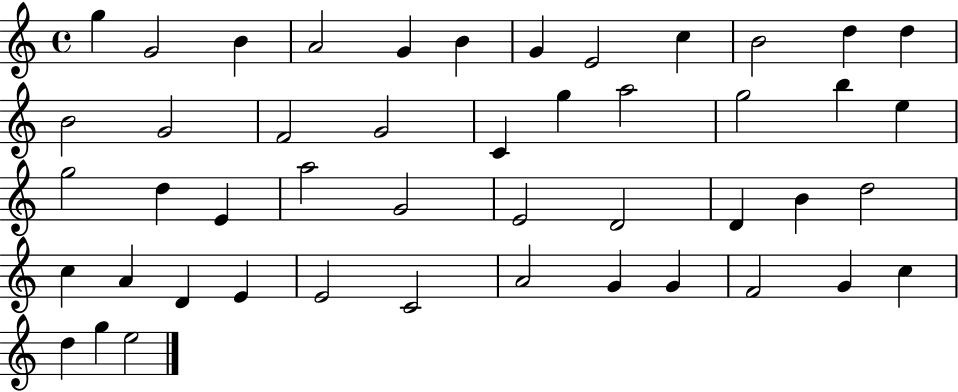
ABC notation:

X:1
T:
M:C
L:1/8
K:C
g2 G4 B2 | A4 G2 B2 | G2 E4 c2 | B4 d2 d2 |
B4 G4 | F4 G4 | C2 g2 a4 | g4 b2 e2 |
g4 d2 E2 | a4 G4 | E4 D4 | D2 B2 d4 |
c2 A2 D2 E2 | E4 C4 | A4 G2 G2 | F4 G2 c2 |
d2 g2 e4 |]